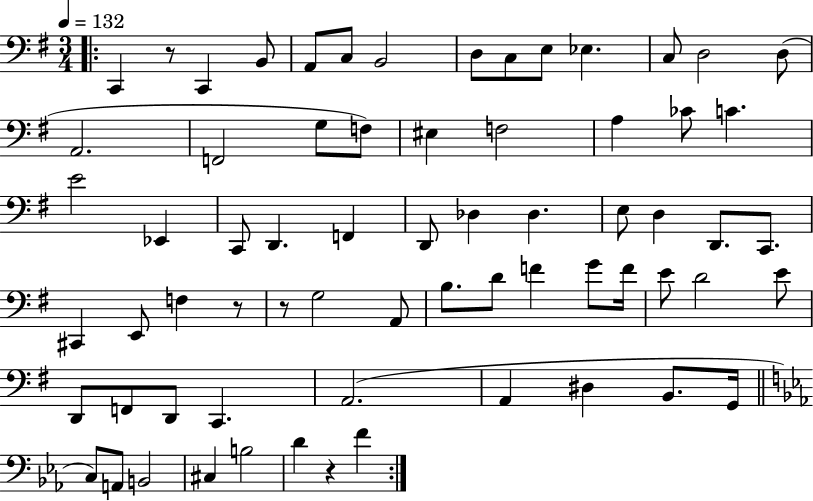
C2/q R/e C2/q B2/e A2/e C3/e B2/h D3/e C3/e E3/e Eb3/q. C3/e D3/h D3/e A2/h. F2/h G3/e F3/e E#3/q F3/h A3/q Cb4/e C4/q. E4/h Eb2/q C2/e D2/q. F2/q D2/e Db3/q Db3/q. E3/e D3/q D2/e. C2/e. C#2/q E2/e F3/q R/e R/e G3/h A2/e B3/e. D4/e F4/q G4/e F4/s E4/e D4/h E4/e D2/e F2/e D2/e C2/q. A2/h. A2/q D#3/q B2/e. G2/s C3/e A2/e B2/h C#3/q B3/h D4/q R/q F4/q